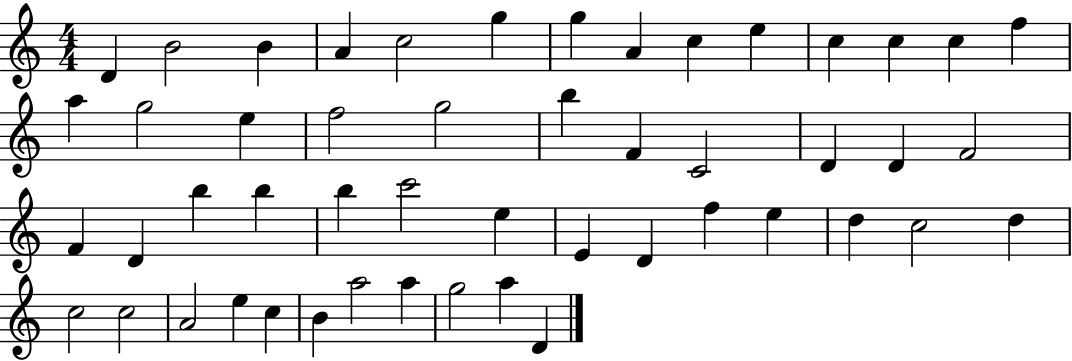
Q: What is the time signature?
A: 4/4